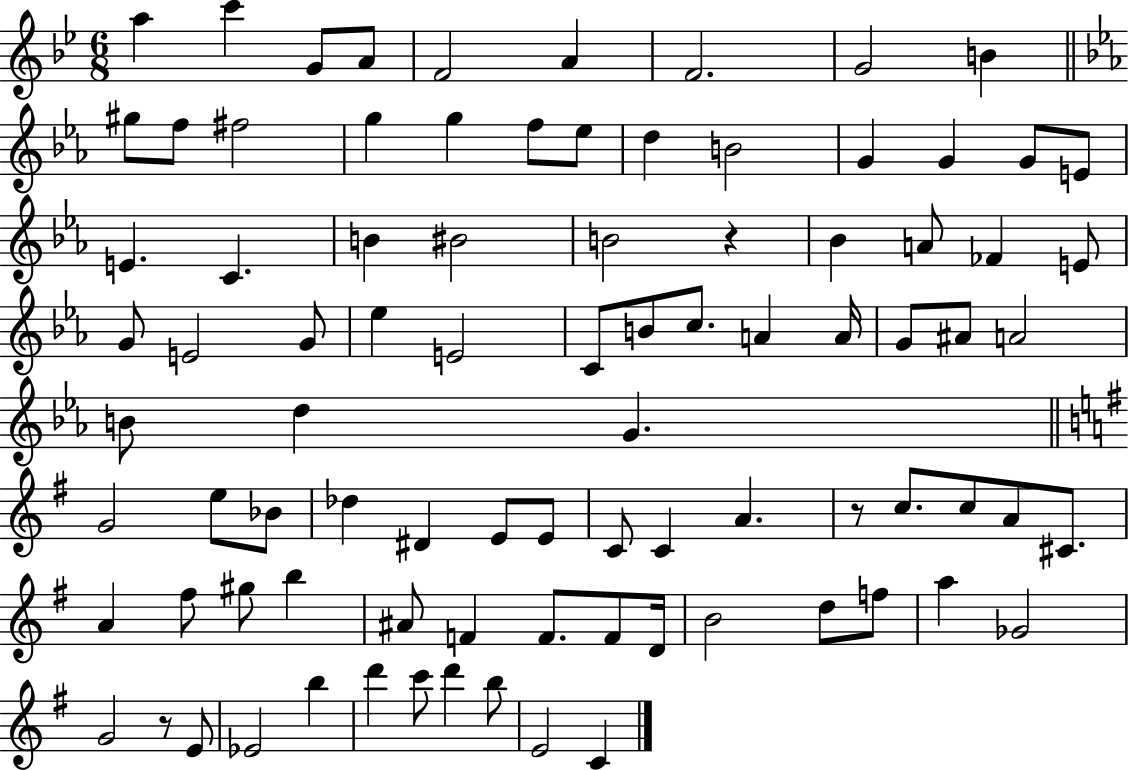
{
  \clef treble
  \numericTimeSignature
  \time 6/8
  \key bes \major
  a''4 c'''4 g'8 a'8 | f'2 a'4 | f'2. | g'2 b'4 | \break \bar "||" \break \key ees \major gis''8 f''8 fis''2 | g''4 g''4 f''8 ees''8 | d''4 b'2 | g'4 g'4 g'8 e'8 | \break e'4. c'4. | b'4 bis'2 | b'2 r4 | bes'4 a'8 fes'4 e'8 | \break g'8 e'2 g'8 | ees''4 e'2 | c'8 b'8 c''8. a'4 a'16 | g'8 ais'8 a'2 | \break b'8 d''4 g'4. | \bar "||" \break \key g \major g'2 e''8 bes'8 | des''4 dis'4 e'8 e'8 | c'8 c'4 a'4. | r8 c''8. c''8 a'8 cis'8. | \break a'4 fis''8 gis''8 b''4 | ais'8 f'4 f'8. f'8 d'16 | b'2 d''8 f''8 | a''4 ges'2 | \break g'2 r8 e'8 | ees'2 b''4 | d'''4 c'''8 d'''4 b''8 | e'2 c'4 | \break \bar "|."
}